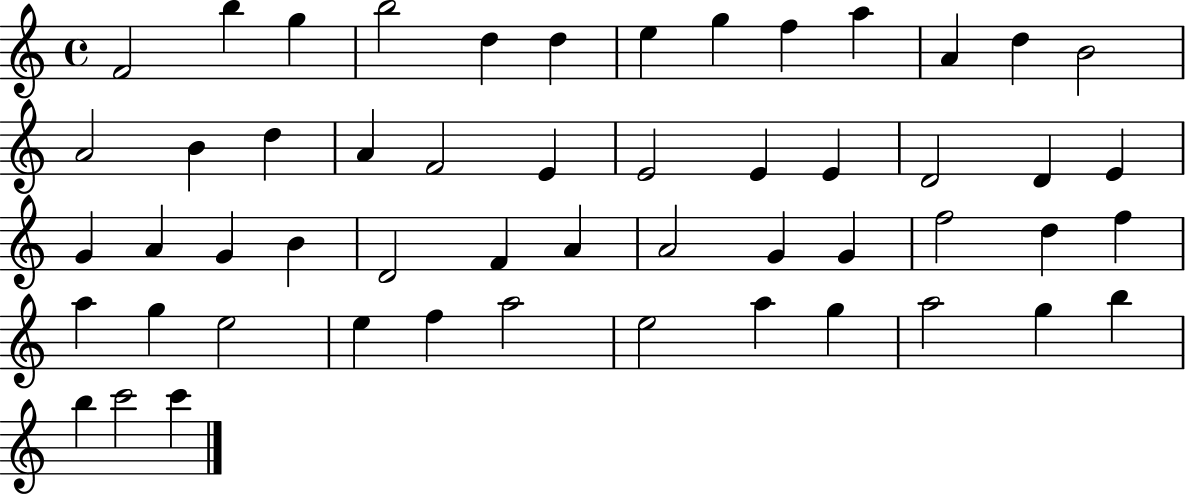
{
  \clef treble
  \time 4/4
  \defaultTimeSignature
  \key c \major
  f'2 b''4 g''4 | b''2 d''4 d''4 | e''4 g''4 f''4 a''4 | a'4 d''4 b'2 | \break a'2 b'4 d''4 | a'4 f'2 e'4 | e'2 e'4 e'4 | d'2 d'4 e'4 | \break g'4 a'4 g'4 b'4 | d'2 f'4 a'4 | a'2 g'4 g'4 | f''2 d''4 f''4 | \break a''4 g''4 e''2 | e''4 f''4 a''2 | e''2 a''4 g''4 | a''2 g''4 b''4 | \break b''4 c'''2 c'''4 | \bar "|."
}